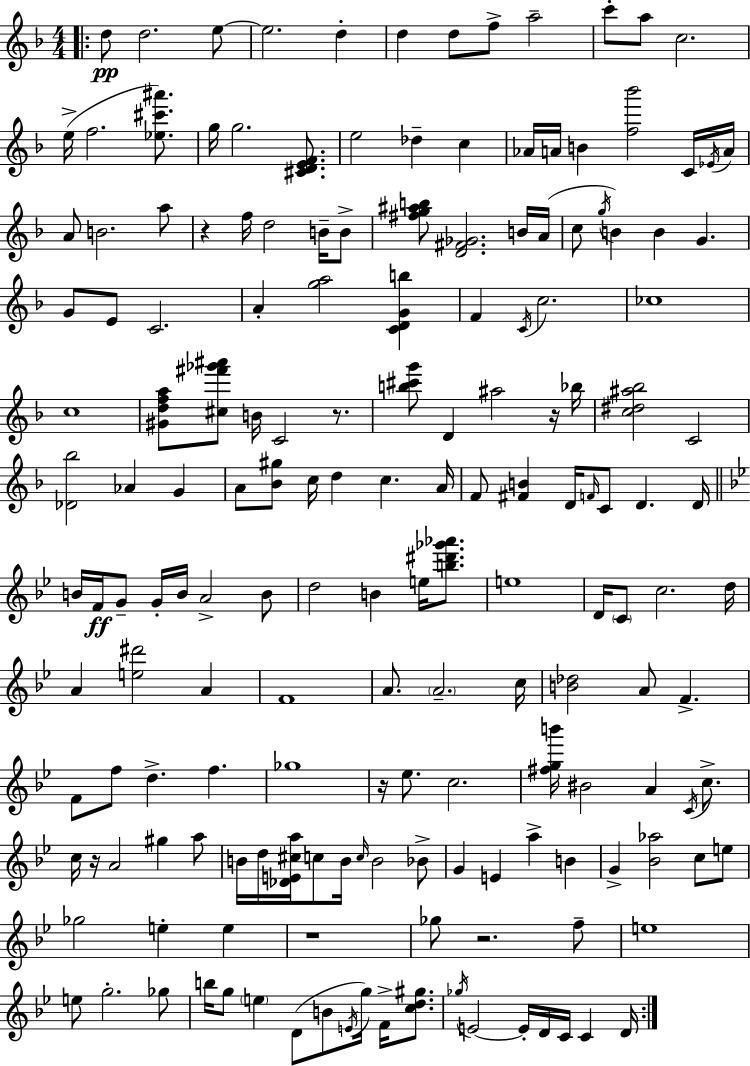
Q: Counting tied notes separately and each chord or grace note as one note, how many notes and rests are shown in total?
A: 171